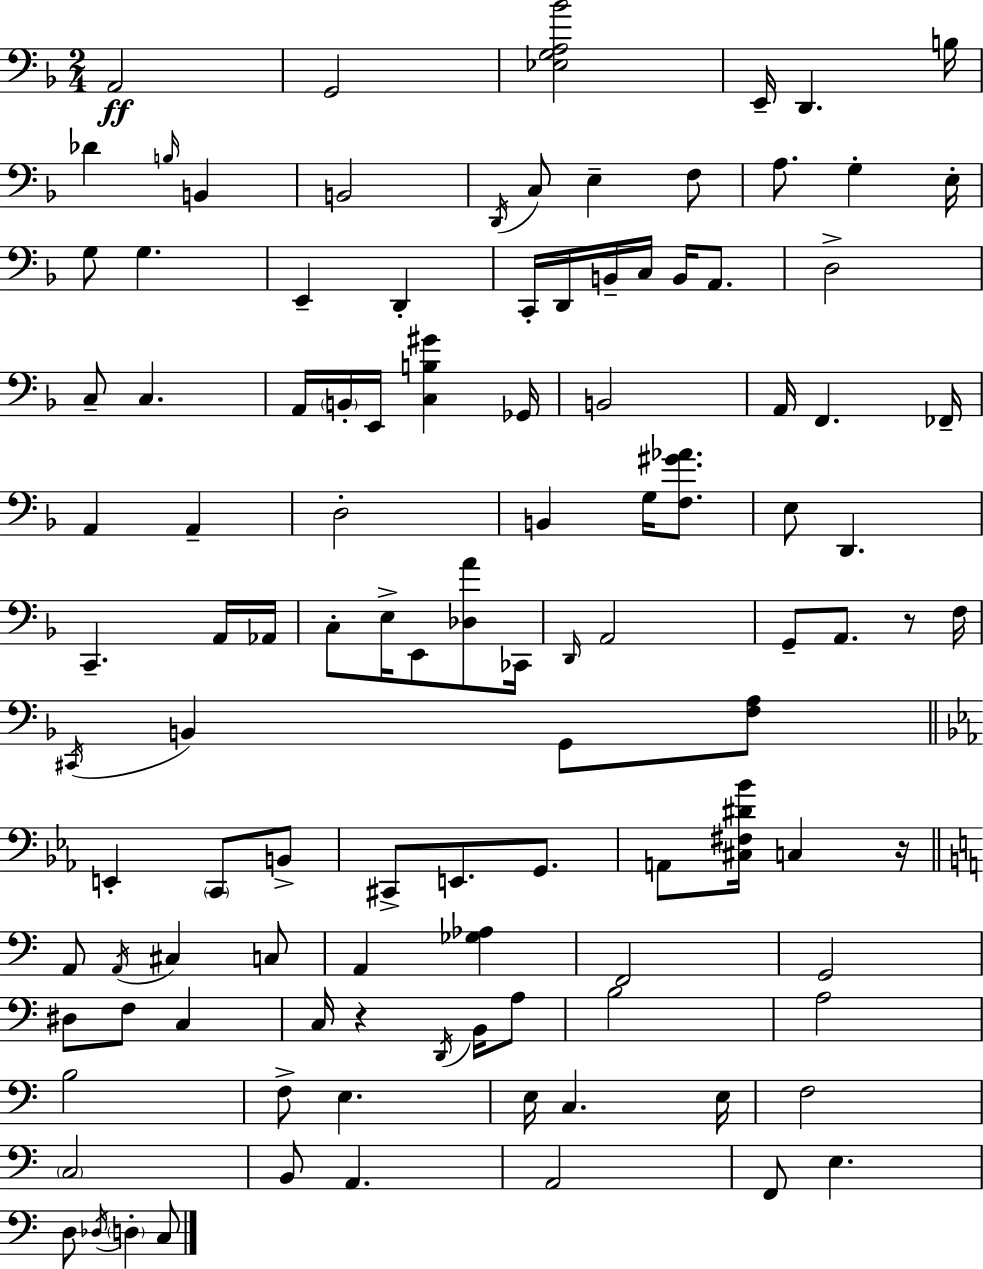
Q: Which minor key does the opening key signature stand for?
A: D minor